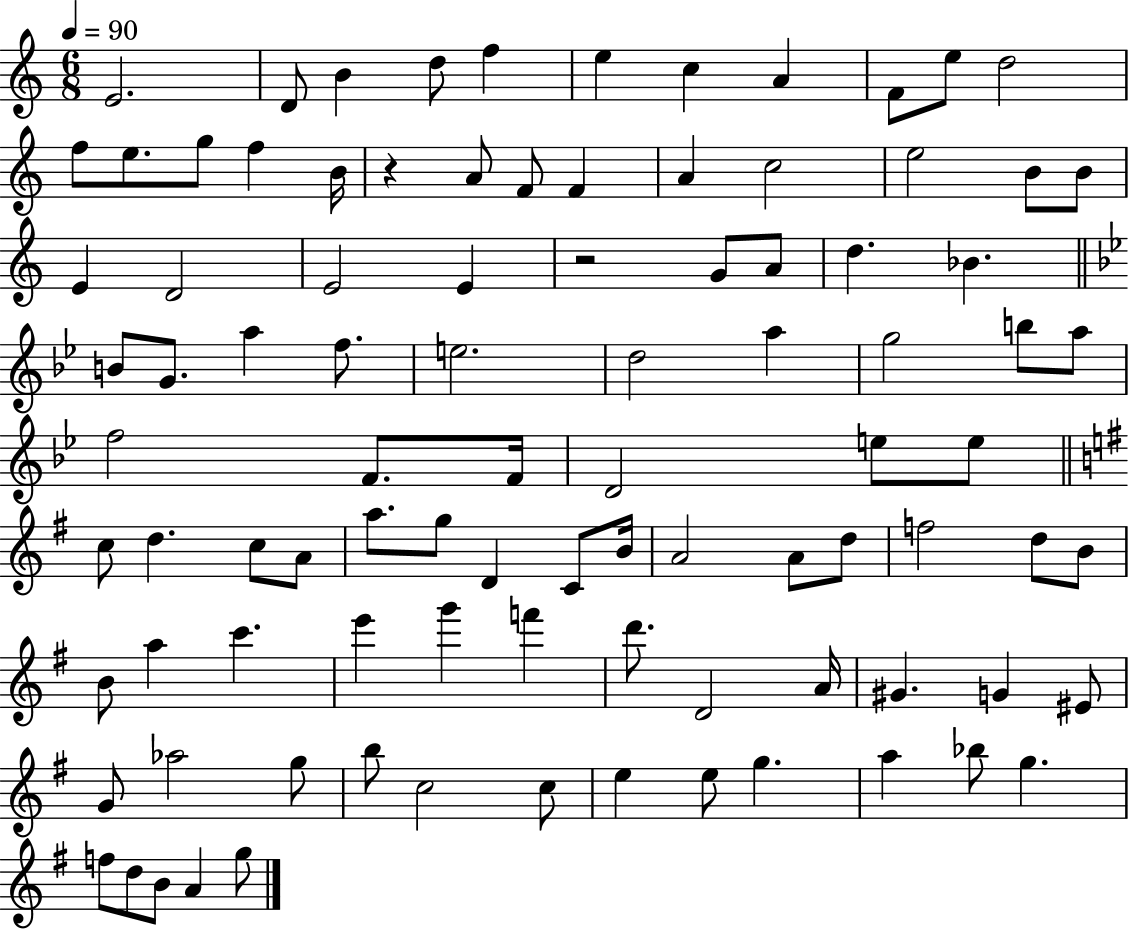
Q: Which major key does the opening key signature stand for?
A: C major